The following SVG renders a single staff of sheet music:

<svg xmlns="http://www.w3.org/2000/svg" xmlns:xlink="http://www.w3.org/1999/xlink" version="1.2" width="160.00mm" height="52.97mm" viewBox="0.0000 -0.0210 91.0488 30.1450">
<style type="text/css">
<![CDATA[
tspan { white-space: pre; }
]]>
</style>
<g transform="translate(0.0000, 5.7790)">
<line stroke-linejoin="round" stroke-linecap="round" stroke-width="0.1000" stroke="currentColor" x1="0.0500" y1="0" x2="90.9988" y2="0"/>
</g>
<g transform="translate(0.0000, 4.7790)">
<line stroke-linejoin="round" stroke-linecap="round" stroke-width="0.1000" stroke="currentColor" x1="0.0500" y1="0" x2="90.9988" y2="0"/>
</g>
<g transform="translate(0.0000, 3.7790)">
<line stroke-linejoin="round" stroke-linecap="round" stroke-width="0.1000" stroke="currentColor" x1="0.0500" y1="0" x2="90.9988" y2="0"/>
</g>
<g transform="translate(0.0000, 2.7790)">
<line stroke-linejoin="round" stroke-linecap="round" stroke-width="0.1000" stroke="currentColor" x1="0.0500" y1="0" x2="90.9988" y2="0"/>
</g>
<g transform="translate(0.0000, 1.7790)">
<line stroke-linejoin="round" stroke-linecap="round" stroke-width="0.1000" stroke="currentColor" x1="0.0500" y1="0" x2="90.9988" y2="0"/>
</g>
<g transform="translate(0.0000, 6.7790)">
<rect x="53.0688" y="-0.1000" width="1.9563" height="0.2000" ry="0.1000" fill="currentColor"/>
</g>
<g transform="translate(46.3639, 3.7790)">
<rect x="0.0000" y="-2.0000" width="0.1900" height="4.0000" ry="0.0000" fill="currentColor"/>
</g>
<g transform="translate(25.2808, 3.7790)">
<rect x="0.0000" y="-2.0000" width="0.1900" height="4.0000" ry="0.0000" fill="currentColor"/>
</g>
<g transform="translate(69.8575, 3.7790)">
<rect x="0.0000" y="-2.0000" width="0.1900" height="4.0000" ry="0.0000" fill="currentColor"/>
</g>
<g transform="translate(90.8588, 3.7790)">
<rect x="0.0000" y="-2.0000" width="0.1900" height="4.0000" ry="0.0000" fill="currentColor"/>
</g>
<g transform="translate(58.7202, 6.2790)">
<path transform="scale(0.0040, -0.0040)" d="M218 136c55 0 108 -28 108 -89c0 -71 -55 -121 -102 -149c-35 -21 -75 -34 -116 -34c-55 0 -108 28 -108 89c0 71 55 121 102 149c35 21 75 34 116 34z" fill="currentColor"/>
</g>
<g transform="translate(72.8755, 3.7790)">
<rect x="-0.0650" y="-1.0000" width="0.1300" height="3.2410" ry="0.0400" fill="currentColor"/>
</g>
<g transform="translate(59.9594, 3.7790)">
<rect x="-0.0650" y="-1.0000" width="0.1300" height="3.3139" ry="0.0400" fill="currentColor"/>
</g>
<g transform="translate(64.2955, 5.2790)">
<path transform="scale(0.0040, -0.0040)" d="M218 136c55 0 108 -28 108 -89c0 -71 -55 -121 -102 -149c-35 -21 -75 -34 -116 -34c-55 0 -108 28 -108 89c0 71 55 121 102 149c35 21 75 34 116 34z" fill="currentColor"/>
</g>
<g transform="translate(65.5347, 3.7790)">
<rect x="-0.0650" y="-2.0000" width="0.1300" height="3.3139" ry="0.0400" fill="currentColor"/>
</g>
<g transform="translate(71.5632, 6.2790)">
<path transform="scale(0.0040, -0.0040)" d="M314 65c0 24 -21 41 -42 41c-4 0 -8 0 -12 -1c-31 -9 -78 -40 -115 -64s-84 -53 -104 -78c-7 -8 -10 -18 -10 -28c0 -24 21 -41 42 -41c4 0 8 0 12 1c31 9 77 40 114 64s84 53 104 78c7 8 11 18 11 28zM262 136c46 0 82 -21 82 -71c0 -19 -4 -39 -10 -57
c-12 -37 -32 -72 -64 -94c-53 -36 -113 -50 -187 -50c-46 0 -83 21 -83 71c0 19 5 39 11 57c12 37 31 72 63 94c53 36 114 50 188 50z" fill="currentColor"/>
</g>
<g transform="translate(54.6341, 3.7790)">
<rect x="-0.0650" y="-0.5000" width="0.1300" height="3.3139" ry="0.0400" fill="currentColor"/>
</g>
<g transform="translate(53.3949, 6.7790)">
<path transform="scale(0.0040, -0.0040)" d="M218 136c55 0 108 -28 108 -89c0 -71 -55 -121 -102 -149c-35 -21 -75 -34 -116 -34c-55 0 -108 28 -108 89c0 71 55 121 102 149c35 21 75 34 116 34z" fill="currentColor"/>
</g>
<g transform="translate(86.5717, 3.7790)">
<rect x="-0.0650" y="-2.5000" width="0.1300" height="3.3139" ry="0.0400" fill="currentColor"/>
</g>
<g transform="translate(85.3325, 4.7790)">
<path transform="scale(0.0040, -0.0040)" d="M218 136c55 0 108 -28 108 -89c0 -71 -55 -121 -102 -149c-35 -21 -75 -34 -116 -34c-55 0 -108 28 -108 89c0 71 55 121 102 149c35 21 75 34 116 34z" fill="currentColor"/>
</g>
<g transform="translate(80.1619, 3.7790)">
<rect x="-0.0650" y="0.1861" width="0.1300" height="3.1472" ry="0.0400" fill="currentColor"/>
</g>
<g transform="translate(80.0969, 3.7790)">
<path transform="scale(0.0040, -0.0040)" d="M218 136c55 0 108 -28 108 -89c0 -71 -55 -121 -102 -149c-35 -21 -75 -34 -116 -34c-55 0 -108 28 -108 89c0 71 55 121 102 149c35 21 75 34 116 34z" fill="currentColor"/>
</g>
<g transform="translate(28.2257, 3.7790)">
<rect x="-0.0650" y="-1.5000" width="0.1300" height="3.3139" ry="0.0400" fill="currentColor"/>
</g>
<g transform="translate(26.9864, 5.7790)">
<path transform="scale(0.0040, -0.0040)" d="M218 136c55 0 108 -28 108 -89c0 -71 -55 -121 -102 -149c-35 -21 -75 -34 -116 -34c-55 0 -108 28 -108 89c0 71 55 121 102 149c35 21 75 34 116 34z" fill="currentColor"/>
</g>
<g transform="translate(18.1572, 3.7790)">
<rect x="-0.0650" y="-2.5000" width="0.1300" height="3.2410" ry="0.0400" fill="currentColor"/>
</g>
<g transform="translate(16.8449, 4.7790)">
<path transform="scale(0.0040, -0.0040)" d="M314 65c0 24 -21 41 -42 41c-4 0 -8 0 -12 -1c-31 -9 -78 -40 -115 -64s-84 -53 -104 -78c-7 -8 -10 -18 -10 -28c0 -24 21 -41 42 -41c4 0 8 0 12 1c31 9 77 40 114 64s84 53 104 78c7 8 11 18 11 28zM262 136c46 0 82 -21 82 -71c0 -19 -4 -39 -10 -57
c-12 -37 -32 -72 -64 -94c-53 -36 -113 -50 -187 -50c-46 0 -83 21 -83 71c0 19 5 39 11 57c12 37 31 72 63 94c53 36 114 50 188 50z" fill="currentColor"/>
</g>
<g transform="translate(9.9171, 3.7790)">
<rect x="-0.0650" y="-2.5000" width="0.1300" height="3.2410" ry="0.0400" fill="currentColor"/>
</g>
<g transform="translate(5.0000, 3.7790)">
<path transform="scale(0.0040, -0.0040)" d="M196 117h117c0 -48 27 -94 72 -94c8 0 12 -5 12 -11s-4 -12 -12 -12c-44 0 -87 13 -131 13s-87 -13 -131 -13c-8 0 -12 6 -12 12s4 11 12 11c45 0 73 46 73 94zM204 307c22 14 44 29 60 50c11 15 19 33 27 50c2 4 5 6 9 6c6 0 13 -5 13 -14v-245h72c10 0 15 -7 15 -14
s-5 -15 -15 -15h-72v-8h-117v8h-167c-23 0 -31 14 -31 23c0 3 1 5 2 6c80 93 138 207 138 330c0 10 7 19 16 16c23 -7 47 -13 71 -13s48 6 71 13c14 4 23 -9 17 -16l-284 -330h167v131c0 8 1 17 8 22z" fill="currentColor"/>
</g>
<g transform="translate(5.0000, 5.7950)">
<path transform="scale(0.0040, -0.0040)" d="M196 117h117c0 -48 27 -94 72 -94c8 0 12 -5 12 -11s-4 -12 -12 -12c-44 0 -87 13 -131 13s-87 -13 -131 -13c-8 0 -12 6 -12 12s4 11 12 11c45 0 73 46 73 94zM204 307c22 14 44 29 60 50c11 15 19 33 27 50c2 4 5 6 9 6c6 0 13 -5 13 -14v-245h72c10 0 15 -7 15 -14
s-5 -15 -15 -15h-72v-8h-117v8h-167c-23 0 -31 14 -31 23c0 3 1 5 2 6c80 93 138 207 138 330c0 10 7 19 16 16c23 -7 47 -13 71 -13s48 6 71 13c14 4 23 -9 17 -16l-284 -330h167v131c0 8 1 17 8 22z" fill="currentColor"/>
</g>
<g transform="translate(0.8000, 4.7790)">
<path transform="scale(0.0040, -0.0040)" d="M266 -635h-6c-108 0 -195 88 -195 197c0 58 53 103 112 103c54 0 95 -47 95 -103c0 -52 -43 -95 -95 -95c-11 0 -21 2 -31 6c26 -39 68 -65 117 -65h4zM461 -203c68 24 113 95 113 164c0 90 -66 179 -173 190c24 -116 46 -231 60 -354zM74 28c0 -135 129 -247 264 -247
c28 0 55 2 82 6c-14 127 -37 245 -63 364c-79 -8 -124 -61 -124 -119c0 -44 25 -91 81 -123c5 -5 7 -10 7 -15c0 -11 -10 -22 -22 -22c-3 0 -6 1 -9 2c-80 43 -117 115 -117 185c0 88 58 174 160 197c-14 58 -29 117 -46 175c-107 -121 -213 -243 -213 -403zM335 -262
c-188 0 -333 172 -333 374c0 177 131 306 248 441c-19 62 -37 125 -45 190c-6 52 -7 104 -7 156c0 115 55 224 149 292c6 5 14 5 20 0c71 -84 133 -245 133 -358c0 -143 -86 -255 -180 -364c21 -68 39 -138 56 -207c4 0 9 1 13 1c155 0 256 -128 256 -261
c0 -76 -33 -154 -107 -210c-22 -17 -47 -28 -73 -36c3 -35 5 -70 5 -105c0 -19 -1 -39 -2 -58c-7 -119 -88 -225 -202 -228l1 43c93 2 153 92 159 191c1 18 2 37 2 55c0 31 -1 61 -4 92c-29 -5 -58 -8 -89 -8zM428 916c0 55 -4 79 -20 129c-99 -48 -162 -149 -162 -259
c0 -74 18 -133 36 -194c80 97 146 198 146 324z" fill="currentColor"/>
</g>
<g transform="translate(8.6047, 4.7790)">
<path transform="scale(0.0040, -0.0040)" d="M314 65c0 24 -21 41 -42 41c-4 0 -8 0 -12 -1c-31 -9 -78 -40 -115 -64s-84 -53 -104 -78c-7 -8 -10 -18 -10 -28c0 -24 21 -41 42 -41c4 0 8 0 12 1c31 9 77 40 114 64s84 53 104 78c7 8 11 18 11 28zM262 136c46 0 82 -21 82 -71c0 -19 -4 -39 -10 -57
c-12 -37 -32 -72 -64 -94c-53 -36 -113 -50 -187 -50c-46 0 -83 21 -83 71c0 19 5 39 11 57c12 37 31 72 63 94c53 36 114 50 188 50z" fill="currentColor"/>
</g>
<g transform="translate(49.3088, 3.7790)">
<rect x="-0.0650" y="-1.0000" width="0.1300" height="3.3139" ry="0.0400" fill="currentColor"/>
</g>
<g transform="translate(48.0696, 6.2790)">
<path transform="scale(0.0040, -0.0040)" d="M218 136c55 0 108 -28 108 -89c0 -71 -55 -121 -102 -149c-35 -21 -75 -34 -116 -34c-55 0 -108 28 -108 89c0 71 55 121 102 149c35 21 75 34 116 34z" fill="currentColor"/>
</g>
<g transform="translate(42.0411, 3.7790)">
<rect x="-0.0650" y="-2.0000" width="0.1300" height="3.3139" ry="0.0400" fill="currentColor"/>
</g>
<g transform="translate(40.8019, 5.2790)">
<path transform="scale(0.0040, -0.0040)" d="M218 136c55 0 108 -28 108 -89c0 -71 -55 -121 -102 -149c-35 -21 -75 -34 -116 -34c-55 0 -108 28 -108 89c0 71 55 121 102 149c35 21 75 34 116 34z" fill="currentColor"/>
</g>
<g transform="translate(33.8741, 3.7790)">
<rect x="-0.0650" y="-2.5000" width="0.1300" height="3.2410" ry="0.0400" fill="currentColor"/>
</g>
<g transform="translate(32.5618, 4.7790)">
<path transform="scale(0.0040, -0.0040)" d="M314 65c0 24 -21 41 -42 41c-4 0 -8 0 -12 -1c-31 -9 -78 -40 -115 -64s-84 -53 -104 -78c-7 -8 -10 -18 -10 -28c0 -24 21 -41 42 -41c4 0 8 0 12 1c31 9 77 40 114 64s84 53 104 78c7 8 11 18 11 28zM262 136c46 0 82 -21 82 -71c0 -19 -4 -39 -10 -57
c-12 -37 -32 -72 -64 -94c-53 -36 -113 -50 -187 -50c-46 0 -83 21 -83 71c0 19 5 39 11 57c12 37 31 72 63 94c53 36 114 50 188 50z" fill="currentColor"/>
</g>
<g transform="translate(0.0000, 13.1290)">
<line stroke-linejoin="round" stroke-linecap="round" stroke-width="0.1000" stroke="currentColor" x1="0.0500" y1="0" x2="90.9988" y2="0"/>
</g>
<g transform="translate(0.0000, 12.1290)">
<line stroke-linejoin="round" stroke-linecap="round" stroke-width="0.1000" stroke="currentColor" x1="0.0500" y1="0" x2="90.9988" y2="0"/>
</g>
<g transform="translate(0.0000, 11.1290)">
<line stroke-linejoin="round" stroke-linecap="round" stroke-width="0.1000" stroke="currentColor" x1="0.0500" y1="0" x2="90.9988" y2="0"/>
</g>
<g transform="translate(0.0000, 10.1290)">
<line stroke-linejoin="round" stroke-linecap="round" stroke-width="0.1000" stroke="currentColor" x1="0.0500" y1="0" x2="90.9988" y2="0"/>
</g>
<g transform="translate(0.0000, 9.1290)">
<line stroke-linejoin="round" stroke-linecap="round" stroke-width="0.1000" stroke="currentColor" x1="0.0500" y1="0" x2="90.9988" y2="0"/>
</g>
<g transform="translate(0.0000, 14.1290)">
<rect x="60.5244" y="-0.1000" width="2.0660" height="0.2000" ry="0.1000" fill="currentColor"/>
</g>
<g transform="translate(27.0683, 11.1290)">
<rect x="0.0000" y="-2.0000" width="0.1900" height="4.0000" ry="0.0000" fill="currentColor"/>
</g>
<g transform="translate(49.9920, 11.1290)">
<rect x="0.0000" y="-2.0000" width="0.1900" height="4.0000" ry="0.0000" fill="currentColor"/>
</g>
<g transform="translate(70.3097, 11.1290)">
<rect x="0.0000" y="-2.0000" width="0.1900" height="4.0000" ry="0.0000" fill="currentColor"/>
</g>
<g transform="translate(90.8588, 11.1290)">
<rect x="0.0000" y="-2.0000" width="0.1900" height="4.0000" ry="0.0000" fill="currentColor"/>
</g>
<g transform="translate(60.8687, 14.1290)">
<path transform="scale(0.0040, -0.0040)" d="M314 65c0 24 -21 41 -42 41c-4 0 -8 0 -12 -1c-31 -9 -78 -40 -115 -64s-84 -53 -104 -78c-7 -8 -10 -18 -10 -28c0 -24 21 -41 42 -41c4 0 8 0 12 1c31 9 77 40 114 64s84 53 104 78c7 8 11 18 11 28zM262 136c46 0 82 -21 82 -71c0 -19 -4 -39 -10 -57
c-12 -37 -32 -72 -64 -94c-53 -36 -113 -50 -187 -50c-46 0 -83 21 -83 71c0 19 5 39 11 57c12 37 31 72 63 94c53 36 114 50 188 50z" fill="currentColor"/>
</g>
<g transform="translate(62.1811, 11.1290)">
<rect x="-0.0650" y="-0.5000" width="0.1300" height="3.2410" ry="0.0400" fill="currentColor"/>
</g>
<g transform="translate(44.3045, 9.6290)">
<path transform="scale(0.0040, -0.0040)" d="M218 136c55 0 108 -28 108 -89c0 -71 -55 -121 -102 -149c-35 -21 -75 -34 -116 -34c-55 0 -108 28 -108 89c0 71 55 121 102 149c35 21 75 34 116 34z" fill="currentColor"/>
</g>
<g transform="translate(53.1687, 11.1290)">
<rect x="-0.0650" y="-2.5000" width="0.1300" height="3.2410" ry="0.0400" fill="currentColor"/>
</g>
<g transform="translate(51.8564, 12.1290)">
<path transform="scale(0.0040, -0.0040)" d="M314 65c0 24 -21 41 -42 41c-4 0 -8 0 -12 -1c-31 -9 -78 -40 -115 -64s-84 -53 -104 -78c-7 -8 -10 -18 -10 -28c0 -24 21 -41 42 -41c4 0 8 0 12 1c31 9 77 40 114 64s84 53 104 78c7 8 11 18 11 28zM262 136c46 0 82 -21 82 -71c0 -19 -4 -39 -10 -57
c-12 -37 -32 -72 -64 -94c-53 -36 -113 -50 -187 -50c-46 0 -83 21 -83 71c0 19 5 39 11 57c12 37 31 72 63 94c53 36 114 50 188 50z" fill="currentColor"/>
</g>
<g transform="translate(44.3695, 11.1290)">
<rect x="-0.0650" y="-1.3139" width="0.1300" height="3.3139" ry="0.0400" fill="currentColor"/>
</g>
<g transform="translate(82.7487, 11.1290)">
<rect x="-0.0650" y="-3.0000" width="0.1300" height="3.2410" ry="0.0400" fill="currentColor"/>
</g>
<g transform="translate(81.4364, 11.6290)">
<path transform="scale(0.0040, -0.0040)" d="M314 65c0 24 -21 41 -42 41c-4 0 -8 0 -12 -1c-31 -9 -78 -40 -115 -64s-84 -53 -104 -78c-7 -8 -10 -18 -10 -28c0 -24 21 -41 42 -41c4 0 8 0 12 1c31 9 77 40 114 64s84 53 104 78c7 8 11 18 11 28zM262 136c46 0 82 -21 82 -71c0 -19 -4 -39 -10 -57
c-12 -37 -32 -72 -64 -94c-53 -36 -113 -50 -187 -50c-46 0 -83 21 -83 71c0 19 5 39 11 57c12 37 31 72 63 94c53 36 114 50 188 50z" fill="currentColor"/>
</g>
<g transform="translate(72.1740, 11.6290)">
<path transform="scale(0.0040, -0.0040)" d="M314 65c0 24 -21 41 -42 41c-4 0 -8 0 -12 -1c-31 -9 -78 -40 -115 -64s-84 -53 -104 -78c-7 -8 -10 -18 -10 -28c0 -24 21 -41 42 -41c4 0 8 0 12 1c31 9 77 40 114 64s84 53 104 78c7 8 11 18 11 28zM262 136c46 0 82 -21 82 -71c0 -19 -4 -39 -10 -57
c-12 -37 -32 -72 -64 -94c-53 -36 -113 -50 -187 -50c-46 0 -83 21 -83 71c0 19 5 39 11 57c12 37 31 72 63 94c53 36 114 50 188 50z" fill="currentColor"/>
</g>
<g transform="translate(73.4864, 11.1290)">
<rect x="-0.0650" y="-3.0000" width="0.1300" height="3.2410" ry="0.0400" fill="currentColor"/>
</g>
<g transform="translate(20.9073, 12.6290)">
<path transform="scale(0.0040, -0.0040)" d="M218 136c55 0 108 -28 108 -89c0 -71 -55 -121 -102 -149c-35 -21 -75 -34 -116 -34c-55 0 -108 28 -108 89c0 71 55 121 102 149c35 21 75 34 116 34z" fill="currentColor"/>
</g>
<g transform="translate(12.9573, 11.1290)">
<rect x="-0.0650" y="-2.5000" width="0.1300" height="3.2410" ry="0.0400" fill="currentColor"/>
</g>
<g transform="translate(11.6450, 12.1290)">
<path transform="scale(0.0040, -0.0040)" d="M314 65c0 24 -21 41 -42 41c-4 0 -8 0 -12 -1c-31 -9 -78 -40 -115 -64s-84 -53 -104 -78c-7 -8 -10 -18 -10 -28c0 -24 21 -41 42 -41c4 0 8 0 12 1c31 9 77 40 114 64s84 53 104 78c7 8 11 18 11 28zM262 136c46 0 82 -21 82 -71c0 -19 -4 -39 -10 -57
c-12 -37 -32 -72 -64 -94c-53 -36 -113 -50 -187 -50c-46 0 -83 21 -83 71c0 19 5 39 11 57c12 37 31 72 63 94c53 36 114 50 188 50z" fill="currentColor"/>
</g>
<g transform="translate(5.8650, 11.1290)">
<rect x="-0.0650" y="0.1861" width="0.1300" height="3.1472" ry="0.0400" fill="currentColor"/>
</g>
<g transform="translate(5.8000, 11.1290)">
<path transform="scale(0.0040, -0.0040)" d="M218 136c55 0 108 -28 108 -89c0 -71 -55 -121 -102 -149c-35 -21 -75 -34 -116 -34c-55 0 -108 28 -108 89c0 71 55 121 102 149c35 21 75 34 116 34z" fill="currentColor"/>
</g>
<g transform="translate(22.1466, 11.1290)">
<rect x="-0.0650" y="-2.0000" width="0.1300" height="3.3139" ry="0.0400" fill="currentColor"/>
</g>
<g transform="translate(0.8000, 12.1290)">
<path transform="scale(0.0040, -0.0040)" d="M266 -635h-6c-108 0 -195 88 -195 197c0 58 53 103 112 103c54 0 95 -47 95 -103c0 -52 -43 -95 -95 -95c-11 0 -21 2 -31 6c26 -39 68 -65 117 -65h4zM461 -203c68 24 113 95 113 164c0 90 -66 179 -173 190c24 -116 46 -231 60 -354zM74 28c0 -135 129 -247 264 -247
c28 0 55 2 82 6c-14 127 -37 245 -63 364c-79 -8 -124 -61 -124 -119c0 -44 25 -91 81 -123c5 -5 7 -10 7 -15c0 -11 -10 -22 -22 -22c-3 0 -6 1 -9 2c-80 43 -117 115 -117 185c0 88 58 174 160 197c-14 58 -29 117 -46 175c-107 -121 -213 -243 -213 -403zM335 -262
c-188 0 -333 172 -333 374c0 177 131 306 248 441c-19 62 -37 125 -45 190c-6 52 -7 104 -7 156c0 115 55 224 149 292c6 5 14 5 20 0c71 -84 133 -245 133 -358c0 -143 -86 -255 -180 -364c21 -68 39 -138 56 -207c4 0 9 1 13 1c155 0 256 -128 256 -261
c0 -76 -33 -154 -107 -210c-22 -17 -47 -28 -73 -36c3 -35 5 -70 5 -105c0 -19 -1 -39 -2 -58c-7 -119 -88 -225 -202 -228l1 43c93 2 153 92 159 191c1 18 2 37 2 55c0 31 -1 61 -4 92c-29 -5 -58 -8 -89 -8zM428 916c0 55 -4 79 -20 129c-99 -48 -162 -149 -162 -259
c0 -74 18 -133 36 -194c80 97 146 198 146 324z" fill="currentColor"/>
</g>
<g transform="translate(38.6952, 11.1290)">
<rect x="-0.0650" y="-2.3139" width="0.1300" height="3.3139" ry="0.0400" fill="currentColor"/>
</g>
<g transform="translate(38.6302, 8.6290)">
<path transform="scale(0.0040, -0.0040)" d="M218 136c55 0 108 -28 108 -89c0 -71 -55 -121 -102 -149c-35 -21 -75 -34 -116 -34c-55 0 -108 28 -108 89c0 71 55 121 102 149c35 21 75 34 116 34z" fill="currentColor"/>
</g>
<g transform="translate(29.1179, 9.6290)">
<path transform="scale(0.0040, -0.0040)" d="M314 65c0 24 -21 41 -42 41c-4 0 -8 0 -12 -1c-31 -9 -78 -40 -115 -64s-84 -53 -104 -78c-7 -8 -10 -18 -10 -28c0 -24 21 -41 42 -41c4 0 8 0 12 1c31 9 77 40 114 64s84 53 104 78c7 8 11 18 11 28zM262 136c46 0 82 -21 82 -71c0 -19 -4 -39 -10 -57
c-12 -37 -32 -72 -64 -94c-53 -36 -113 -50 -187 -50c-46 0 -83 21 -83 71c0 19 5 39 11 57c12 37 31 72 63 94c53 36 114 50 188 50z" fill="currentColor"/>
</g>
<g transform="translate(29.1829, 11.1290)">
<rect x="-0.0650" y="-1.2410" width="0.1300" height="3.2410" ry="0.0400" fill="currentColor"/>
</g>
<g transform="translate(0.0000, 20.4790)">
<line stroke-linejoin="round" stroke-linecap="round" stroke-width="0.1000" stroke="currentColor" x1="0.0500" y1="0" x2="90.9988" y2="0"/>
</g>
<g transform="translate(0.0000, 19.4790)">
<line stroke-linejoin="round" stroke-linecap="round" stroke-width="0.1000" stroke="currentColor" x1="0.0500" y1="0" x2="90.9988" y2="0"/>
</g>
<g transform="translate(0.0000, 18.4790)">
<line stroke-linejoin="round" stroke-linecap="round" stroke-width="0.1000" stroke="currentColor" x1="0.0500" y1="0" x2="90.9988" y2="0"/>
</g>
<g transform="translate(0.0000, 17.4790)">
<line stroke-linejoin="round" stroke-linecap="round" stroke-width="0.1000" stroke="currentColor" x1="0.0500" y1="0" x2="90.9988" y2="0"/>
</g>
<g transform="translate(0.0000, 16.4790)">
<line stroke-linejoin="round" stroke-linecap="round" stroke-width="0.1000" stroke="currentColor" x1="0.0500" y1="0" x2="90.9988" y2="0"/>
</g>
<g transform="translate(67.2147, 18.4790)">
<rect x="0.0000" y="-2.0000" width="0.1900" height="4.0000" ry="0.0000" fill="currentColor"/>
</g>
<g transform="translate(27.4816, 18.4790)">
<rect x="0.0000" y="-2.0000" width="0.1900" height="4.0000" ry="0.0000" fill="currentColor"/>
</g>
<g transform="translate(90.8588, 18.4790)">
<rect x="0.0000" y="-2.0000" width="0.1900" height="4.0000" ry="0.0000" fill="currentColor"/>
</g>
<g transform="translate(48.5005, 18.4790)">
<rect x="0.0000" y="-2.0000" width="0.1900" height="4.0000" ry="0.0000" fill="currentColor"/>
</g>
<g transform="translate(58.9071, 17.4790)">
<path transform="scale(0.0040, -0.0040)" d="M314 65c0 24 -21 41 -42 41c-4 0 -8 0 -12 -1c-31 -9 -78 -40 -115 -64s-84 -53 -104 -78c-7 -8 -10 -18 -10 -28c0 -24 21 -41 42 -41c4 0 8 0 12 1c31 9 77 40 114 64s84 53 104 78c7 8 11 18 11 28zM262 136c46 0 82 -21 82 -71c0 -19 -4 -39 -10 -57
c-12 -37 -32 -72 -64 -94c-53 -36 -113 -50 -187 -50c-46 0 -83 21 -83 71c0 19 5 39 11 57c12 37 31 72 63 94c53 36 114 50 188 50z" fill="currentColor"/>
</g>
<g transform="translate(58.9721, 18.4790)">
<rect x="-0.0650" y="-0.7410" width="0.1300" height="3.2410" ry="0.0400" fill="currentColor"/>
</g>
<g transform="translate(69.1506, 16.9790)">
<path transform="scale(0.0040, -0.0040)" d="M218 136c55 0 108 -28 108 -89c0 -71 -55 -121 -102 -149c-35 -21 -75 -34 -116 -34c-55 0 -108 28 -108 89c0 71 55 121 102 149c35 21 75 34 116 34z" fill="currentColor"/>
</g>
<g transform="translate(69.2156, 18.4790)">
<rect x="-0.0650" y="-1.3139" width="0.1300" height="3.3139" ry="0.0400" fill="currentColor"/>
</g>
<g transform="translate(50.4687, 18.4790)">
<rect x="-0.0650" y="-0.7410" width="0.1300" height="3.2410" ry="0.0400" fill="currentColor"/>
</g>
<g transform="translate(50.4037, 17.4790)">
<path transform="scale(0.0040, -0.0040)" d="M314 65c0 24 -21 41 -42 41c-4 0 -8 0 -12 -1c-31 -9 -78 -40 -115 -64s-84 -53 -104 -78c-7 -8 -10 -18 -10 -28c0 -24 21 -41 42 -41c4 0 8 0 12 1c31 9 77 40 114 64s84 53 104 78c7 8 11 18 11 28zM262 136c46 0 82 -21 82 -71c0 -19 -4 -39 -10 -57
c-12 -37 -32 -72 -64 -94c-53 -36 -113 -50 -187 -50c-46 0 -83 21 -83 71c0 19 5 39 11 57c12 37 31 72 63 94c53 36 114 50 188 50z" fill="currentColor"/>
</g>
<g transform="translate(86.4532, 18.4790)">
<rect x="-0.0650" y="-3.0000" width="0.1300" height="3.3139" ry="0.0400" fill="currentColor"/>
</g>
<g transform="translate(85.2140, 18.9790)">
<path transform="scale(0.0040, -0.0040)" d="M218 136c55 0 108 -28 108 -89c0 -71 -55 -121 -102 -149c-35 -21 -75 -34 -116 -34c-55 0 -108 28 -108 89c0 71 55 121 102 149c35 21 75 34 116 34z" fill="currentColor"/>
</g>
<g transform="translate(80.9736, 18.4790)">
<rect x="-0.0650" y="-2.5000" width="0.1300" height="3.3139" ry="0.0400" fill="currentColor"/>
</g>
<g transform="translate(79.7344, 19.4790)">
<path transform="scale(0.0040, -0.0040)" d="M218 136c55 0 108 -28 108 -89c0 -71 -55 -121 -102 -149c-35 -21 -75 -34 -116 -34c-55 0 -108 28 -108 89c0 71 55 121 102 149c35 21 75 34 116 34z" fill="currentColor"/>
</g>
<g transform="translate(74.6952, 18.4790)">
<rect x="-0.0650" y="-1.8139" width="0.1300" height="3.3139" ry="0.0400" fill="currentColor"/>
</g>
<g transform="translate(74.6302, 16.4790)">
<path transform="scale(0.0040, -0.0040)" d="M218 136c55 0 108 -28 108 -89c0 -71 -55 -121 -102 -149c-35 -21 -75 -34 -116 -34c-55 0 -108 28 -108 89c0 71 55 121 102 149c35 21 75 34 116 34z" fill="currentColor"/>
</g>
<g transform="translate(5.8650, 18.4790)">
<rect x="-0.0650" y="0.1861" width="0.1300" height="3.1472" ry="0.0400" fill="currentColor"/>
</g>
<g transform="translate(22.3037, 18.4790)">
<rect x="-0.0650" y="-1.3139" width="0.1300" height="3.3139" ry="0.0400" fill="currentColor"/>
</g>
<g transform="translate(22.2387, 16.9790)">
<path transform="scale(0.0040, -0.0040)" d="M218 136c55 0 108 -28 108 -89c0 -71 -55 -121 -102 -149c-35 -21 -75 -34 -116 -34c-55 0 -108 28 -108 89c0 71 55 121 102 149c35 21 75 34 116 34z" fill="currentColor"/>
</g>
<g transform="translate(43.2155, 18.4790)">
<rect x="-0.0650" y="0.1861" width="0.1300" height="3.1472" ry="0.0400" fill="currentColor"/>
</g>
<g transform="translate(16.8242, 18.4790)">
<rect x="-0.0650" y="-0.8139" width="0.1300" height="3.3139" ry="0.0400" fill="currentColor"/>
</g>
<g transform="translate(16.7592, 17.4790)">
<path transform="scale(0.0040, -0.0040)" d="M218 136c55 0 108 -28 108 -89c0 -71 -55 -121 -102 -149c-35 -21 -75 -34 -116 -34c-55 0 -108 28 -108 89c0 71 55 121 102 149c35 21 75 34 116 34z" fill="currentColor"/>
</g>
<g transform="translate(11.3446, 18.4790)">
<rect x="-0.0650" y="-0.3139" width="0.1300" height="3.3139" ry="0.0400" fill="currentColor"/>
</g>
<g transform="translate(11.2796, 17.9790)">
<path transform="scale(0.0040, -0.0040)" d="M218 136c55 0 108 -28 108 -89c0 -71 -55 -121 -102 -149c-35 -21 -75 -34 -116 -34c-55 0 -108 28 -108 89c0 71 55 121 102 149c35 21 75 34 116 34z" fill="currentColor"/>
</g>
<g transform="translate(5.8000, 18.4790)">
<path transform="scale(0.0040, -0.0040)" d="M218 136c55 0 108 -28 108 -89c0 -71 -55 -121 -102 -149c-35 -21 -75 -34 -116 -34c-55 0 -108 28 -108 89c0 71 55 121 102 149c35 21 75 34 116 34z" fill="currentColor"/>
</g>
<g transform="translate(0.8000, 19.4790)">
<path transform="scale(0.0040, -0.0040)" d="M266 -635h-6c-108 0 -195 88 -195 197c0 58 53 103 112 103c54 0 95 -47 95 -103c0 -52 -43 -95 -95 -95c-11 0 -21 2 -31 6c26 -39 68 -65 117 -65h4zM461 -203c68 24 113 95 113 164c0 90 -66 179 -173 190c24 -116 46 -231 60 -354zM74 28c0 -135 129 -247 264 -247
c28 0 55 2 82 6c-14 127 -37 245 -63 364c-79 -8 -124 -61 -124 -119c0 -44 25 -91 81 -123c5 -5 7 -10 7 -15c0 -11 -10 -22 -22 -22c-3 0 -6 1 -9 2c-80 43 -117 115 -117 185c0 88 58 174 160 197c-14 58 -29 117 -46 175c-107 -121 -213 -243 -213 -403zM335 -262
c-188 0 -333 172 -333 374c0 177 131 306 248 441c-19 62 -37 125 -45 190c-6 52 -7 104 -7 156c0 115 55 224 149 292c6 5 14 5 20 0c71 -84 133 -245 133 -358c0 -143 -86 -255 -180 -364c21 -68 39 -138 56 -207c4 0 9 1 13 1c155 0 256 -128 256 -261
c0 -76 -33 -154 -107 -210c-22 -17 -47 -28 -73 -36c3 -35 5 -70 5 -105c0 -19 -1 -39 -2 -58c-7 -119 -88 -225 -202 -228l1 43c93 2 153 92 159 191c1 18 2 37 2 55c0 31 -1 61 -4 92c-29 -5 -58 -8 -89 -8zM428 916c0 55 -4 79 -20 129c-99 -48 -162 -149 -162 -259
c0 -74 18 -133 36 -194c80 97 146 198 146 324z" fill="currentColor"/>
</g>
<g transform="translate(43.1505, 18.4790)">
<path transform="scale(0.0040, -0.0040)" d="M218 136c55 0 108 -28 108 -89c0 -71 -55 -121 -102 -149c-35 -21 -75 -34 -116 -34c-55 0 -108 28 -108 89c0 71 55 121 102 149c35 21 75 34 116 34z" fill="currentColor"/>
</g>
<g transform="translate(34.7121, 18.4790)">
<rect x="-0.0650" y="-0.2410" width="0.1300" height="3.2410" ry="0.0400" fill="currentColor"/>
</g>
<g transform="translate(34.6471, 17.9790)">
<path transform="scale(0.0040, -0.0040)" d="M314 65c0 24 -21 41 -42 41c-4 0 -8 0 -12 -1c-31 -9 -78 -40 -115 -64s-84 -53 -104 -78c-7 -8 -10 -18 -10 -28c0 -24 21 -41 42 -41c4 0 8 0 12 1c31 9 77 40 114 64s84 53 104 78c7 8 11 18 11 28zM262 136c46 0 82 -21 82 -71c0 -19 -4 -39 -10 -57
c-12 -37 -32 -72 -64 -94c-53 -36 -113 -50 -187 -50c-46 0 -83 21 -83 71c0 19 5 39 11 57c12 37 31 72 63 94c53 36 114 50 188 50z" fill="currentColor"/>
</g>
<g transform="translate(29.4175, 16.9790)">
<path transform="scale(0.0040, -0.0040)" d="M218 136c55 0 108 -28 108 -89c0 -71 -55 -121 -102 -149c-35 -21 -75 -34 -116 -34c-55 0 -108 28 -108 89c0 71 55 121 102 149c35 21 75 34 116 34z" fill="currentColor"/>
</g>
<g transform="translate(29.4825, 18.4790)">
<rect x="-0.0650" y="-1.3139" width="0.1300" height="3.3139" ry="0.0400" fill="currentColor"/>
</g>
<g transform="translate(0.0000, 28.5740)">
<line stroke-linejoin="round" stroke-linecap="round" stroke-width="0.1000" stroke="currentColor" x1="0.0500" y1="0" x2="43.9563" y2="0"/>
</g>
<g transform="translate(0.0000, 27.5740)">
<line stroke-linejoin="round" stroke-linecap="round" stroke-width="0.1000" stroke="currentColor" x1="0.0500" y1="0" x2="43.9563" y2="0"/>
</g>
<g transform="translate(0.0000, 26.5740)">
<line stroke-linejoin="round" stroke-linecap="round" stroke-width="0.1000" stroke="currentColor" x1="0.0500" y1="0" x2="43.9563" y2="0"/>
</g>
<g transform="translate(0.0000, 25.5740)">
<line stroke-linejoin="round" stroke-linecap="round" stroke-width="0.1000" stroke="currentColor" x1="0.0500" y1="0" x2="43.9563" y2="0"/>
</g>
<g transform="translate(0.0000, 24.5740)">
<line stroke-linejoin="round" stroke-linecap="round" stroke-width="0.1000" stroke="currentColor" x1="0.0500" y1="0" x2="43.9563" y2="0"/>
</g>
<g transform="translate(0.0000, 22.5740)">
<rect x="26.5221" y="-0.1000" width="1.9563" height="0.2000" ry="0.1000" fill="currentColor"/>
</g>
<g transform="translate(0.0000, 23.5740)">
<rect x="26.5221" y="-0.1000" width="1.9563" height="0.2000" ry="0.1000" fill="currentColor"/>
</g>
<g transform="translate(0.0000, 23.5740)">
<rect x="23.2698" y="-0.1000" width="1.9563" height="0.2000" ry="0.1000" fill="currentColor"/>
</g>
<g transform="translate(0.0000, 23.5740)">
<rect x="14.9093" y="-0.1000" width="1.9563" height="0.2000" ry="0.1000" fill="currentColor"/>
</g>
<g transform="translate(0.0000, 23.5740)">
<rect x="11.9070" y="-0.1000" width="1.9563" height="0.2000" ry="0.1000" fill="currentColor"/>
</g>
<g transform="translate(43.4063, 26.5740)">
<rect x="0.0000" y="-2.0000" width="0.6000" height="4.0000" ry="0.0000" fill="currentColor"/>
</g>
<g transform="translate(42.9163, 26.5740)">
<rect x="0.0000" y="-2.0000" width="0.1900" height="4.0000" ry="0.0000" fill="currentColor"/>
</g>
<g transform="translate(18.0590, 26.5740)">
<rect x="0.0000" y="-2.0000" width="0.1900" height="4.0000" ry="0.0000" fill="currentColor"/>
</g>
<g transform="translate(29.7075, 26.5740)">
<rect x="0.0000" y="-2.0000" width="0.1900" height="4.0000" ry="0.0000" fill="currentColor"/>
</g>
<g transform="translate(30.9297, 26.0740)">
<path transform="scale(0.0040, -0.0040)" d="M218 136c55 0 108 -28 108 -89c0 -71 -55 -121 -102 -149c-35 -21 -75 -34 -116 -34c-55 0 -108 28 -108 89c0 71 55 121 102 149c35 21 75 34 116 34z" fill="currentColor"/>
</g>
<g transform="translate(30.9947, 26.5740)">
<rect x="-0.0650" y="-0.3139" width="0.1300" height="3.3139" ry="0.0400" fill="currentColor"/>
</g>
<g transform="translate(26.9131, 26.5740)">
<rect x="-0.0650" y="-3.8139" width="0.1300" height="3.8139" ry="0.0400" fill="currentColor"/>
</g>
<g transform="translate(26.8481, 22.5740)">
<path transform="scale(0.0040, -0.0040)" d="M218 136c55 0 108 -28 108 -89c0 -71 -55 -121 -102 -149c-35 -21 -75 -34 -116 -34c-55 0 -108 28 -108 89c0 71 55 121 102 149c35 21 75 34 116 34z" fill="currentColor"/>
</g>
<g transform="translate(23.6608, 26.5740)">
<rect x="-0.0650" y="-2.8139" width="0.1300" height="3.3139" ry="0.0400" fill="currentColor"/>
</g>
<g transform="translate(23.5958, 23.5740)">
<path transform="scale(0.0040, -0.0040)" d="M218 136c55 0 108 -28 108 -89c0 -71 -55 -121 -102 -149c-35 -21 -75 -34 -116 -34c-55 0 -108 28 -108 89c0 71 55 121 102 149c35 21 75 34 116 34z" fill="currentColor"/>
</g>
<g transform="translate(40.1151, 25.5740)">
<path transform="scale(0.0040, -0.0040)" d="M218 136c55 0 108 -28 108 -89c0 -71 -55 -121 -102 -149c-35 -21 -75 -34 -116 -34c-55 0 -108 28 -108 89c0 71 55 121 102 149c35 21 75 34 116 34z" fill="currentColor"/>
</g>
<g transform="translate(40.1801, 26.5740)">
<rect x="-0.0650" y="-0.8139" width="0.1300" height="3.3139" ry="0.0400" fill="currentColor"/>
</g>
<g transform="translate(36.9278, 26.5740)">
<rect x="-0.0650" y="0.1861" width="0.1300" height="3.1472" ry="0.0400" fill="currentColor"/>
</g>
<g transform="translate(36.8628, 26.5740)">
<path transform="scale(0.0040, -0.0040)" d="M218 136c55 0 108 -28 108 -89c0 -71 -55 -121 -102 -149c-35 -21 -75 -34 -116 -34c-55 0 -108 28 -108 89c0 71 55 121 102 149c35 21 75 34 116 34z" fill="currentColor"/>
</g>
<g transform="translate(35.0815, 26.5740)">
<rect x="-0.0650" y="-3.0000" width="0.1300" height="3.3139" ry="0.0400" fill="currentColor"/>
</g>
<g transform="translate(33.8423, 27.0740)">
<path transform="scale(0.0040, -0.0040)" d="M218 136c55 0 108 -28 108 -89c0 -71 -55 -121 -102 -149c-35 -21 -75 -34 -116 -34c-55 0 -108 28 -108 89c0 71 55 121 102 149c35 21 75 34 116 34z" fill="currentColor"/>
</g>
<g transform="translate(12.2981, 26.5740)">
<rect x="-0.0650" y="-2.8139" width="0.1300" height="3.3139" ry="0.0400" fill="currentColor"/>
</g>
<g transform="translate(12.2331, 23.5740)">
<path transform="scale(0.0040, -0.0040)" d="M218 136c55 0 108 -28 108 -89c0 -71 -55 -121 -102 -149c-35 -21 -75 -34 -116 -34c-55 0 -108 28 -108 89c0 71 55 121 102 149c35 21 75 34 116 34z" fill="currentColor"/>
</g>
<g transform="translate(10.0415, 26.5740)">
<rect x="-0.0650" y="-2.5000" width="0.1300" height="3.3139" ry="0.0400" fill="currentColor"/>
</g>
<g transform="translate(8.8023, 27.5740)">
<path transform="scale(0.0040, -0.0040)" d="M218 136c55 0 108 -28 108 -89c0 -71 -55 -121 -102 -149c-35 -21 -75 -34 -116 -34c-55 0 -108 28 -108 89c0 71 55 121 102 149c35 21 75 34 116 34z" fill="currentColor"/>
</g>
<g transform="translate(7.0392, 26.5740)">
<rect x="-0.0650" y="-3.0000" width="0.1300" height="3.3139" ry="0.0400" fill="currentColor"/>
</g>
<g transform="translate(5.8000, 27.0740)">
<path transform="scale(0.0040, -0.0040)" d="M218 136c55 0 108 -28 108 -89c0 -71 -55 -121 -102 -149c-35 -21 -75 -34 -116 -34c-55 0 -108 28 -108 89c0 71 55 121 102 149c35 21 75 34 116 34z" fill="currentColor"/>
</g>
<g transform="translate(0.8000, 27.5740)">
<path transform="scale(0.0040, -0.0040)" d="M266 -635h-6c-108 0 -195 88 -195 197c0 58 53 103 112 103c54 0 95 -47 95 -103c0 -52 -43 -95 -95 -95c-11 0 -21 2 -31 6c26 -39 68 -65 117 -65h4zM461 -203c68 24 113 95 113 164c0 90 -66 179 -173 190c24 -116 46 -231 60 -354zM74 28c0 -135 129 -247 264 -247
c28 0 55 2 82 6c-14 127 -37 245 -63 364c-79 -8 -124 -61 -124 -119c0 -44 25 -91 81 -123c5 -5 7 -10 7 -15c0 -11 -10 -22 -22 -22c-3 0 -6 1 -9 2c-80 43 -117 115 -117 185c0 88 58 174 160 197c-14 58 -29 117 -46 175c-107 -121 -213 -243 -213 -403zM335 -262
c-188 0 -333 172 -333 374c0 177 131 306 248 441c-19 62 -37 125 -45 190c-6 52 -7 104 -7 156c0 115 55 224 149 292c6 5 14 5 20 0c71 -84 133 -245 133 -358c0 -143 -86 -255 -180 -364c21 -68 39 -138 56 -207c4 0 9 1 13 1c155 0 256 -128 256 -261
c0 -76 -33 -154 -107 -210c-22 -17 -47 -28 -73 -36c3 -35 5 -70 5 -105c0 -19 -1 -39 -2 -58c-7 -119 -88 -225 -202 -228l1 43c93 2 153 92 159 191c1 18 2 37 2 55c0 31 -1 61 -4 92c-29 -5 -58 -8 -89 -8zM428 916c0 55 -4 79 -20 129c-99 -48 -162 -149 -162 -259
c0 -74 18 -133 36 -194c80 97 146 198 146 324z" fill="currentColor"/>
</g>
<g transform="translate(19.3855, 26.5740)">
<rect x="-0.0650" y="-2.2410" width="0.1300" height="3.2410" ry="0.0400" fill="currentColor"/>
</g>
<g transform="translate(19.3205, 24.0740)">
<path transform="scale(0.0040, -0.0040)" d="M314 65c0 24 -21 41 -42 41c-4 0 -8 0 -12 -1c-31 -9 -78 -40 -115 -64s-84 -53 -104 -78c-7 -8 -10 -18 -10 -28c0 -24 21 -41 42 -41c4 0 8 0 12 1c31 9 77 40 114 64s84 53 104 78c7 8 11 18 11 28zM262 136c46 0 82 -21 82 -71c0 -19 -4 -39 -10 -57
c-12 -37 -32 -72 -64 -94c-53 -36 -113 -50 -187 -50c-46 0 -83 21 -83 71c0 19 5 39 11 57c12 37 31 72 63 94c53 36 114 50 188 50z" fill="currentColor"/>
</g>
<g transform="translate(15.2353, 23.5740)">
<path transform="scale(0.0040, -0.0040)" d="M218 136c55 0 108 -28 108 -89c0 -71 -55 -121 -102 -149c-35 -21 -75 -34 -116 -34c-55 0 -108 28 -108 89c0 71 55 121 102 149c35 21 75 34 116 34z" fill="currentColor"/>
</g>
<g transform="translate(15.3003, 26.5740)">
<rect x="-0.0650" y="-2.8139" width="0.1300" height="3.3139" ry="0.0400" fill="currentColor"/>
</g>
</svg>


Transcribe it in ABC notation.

X:1
T:
M:4/4
L:1/8
K:C
G4 G4 | E2 G4 F2 | D2 C2 D2 F2 | D4 B2 G2 |
B2 G4 F2 | e4 g2 e2 | G4 C4 | A4 A4 |
B2 c2 d2 e2 | e2 c4 B2 | d4 d4 | e2 f2 G2 A2 |
A2 G2 a2 a2 | g4 a2 c'2 | c2 A2 B2 d2 |]